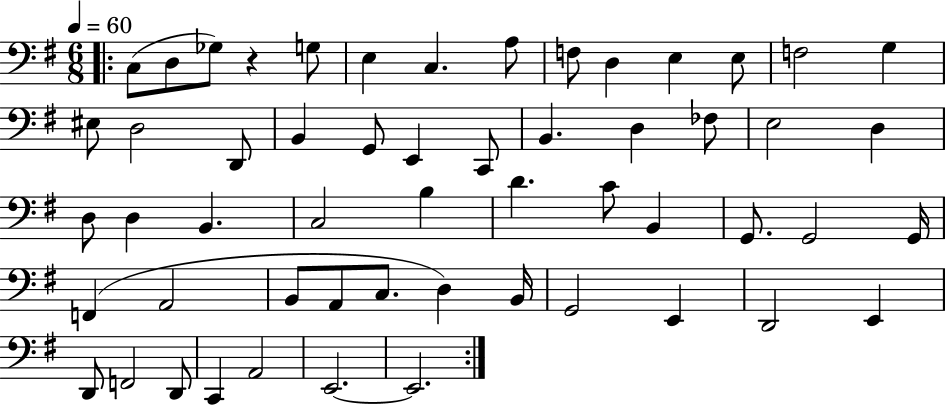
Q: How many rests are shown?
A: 1